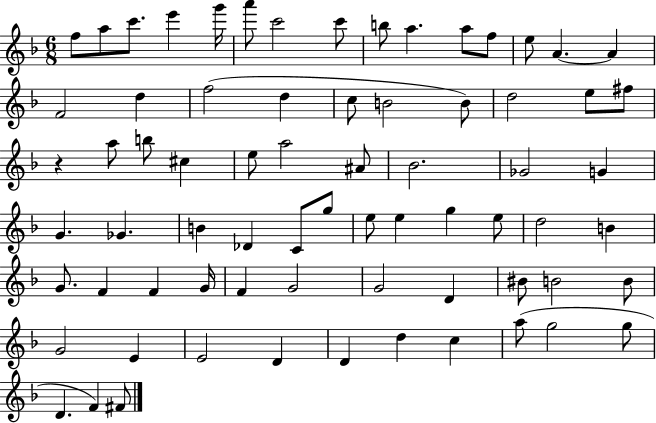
X:1
T:
M:6/8
L:1/8
K:F
f a c'3/2 e'2 g'/2 | a' c'4 c' | =b a3 a f | e A3- A2 |
F4 d2 | (f4 d2 | c =B4 =B) | d4 e ^f |
z2 a =b ^c2 | e a4 ^A | B6 | _G4 =G2 |
G3 _G3 | =B2 _D2 C g | e e2 g2 e | d4 =B2 |
G3/2 F2 F2 G/2 | F2 G4 | G4 D2 | ^B =B4 =B |
G4 E2 | E4 D2 | D2 d2 c2 | (a g4 g |
D3 F2) ^F |]